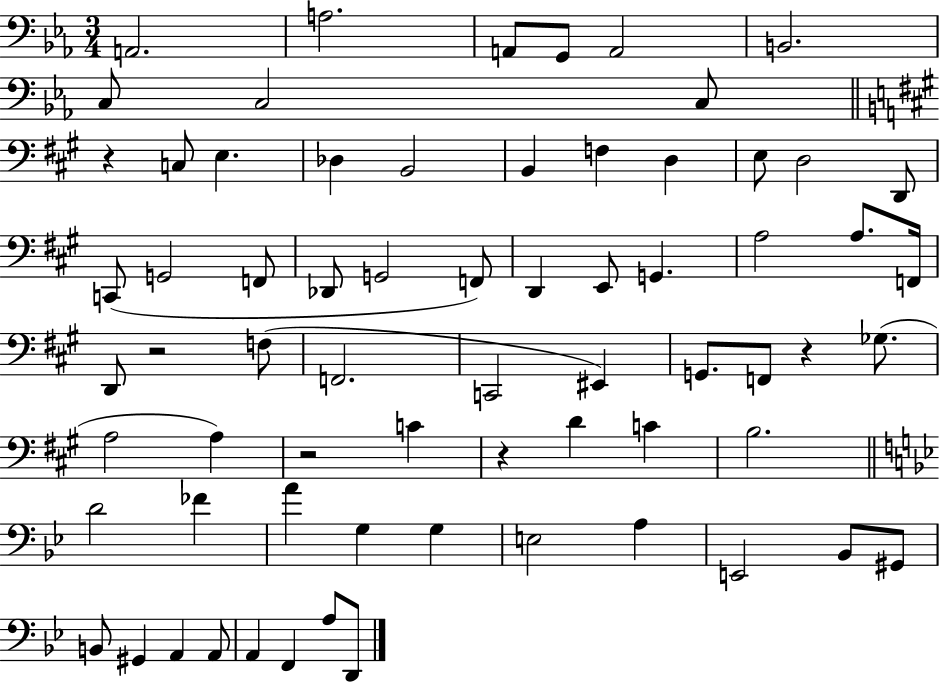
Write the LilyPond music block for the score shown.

{
  \clef bass
  \numericTimeSignature
  \time 3/4
  \key ees \major
  a,2. | a2. | a,8 g,8 a,2 | b,2. | \break c8 c2 c8 | \bar "||" \break \key a \major r4 c8 e4. | des4 b,2 | b,4 f4 d4 | e8 d2 d,8 | \break c,8( g,2 f,8 | des,8 g,2 f,8) | d,4 e,8 g,4. | a2 a8. f,16 | \break d,8 r2 f8( | f,2. | c,2 eis,4) | g,8. f,8 r4 ges8.( | \break a2 a4) | r2 c'4 | r4 d'4 c'4 | b2. | \break \bar "||" \break \key bes \major d'2 fes'4 | a'4 g4 g4 | e2 a4 | e,2 bes,8 gis,8 | \break b,8 gis,4 a,4 a,8 | a,4 f,4 a8 d,8 | \bar "|."
}